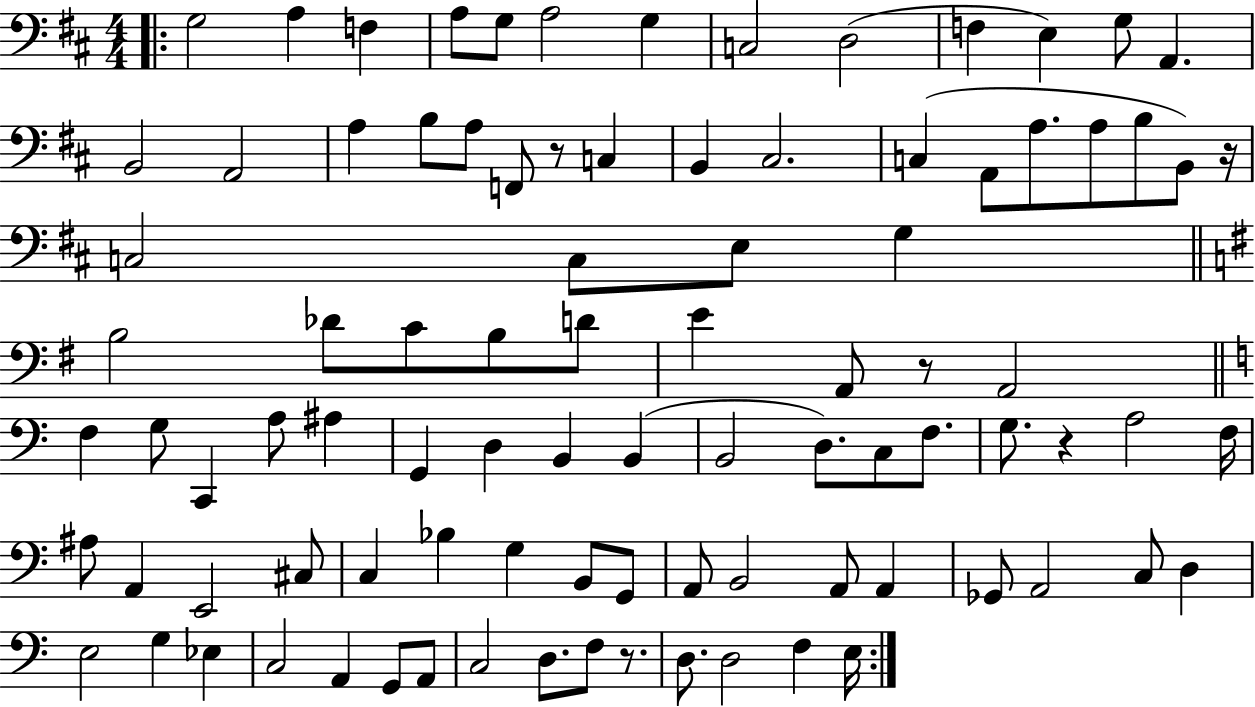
G3/h A3/q F3/q A3/e G3/e A3/h G3/q C3/h D3/h F3/q E3/q G3/e A2/q. B2/h A2/h A3/q B3/e A3/e F2/e R/e C3/q B2/q C#3/h. C3/q A2/e A3/e. A3/e B3/e B2/e R/s C3/h C3/e E3/e G3/q B3/h Db4/e C4/e B3/e D4/e E4/q A2/e R/e A2/h F3/q G3/e C2/q A3/e A#3/q G2/q D3/q B2/q B2/q B2/h D3/e. C3/e F3/e. G3/e. R/q A3/h F3/s A#3/e A2/q E2/h C#3/e C3/q Bb3/q G3/q B2/e G2/e A2/e B2/h A2/e A2/q Gb2/e A2/h C3/e D3/q E3/h G3/q Eb3/q C3/h A2/q G2/e A2/e C3/h D3/e. F3/e R/e. D3/e. D3/h F3/q E3/s